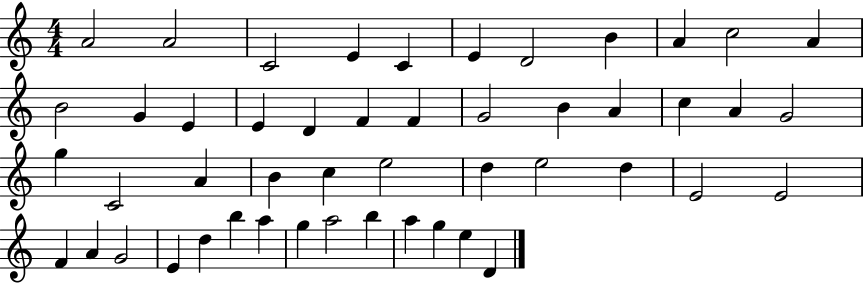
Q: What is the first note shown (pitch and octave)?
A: A4